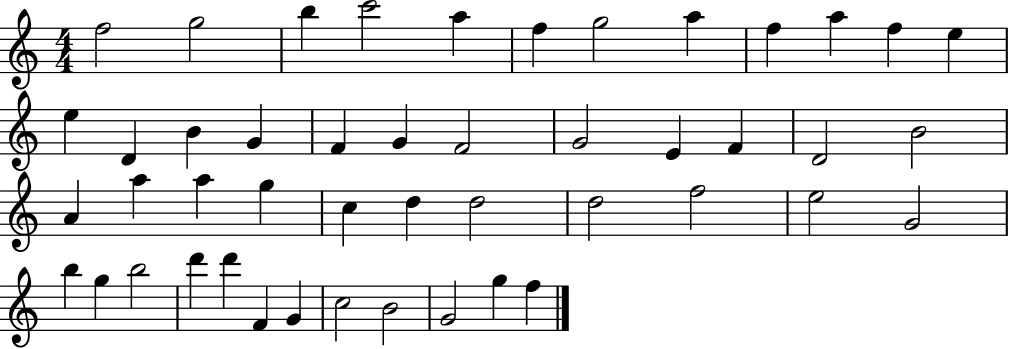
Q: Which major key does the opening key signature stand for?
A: C major